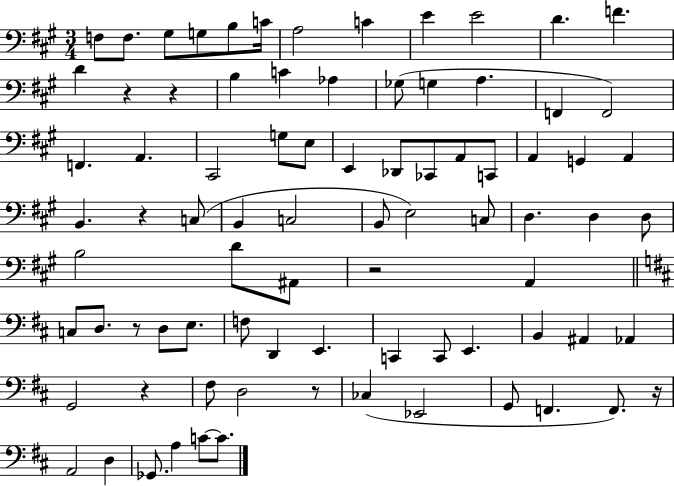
{
  \clef bass
  \numericTimeSignature
  \time 3/4
  \key a \major
  f8 f8. gis8 g8 b8 c'16 | a2 c'4 | e'4 e'2 | d'4. f'4. | \break d'4 r4 r4 | b4 c'4 aes4 | ges8( g4 a4. | f,4 f,2) | \break f,4. a,4. | cis,2 g8 e8 | e,4 des,8 ces,8 a,8 c,8 | a,4 g,4 a,4 | \break b,4. r4 c8( | b,4 c2 | b,8 e2) c8 | d4. d4 d8 | \break b2 d'8 ais,8 | r2 a,4 | \bar "||" \break \key b \minor c8 d8. r8 d8 e8. | f8 d,4 e,4. | c,4 c,8 e,4. | b,4 ais,4 aes,4 | \break g,2 r4 | fis8 d2 r8 | ces4( ees,2 | g,8 f,4. f,8.) r16 | \break a,2 d4 | ges,8. a4 c'8~ c'8. | \bar "|."
}